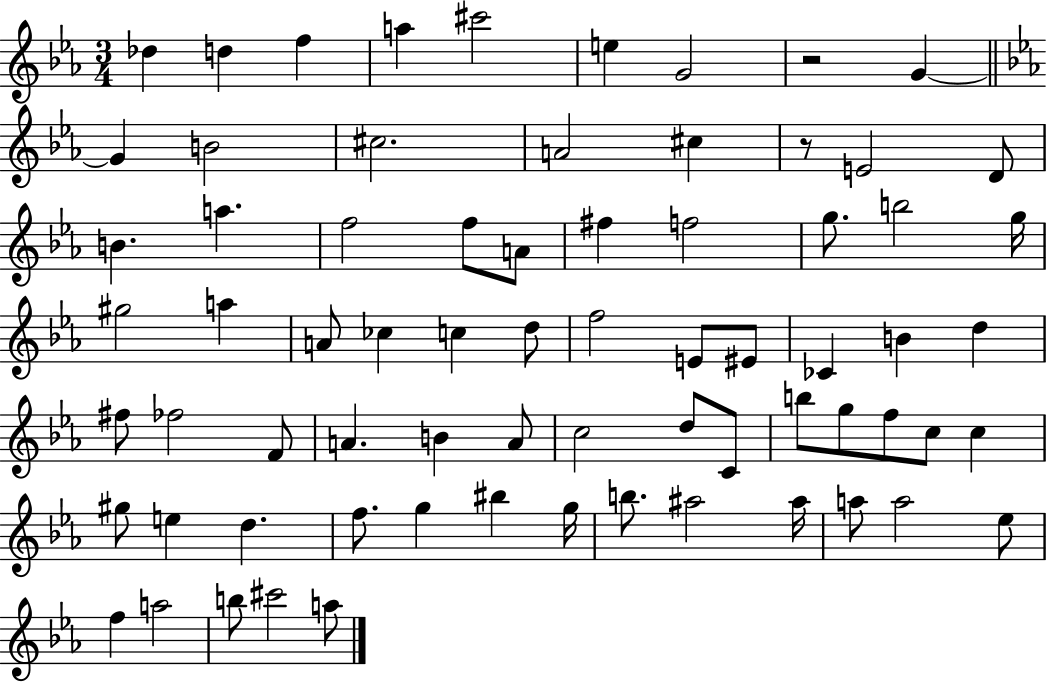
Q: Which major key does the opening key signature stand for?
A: Eb major